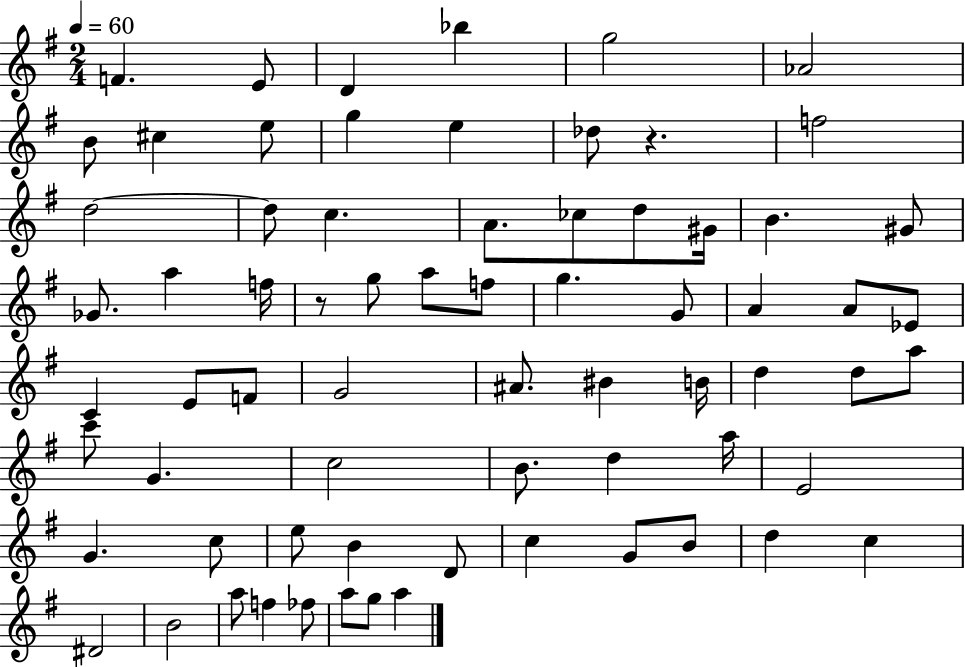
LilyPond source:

{
  \clef treble
  \numericTimeSignature
  \time 2/4
  \key g \major
  \tempo 4 = 60
  f'4. e'8 | d'4 bes''4 | g''2 | aes'2 | \break b'8 cis''4 e''8 | g''4 e''4 | des''8 r4. | f''2 | \break d''2~ | d''8 c''4. | a'8. ces''8 d''8 gis'16 | b'4. gis'8 | \break ges'8. a''4 f''16 | r8 g''8 a''8 f''8 | g''4. g'8 | a'4 a'8 ees'8 | \break c'4 e'8 f'8 | g'2 | ais'8. bis'4 b'16 | d''4 d''8 a''8 | \break c'''8 g'4. | c''2 | b'8. d''4 a''16 | e'2 | \break g'4. c''8 | e''8 b'4 d'8 | c''4 g'8 b'8 | d''4 c''4 | \break dis'2 | b'2 | a''8 f''4 fes''8 | a''8 g''8 a''4 | \break \bar "|."
}